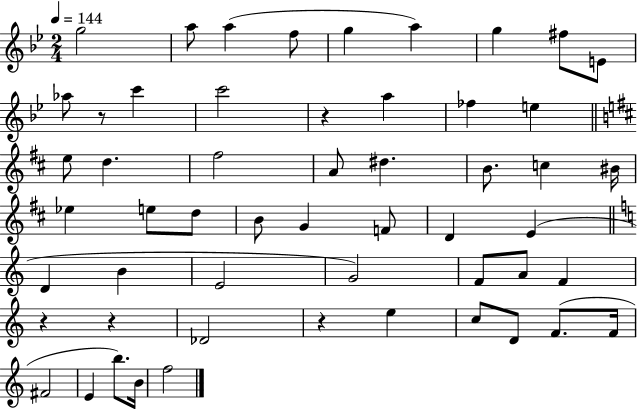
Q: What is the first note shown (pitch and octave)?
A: G5